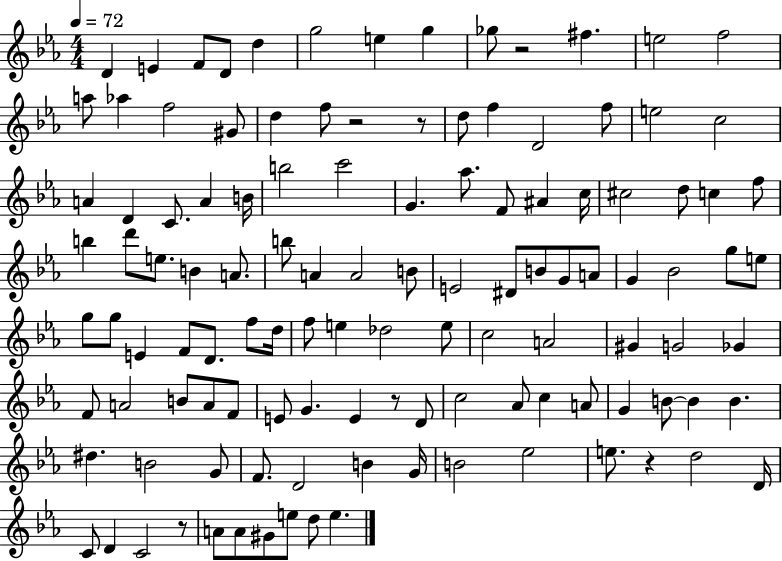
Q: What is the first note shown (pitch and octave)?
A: D4